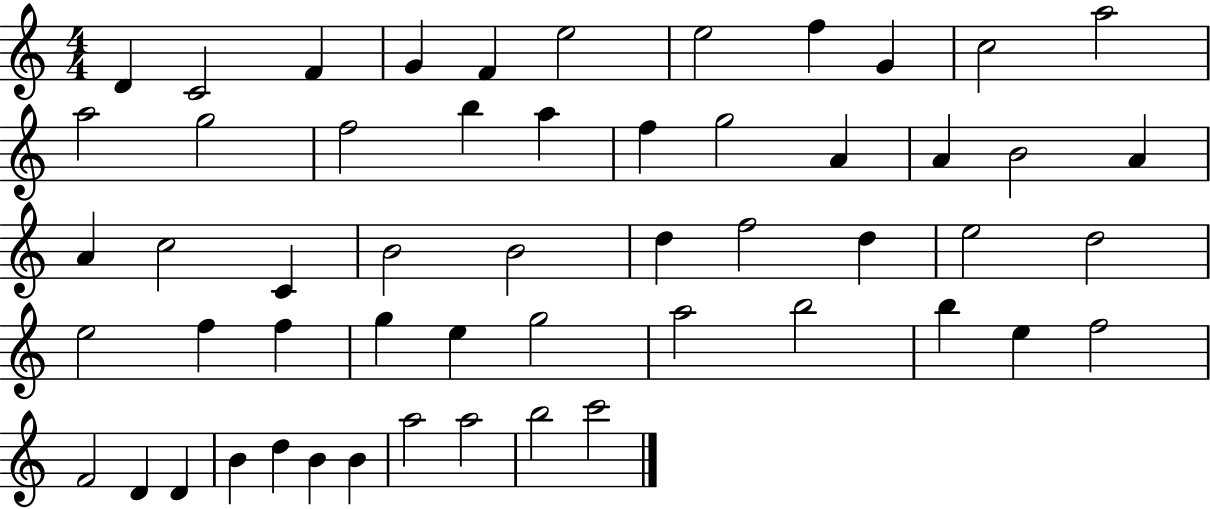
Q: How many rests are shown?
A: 0